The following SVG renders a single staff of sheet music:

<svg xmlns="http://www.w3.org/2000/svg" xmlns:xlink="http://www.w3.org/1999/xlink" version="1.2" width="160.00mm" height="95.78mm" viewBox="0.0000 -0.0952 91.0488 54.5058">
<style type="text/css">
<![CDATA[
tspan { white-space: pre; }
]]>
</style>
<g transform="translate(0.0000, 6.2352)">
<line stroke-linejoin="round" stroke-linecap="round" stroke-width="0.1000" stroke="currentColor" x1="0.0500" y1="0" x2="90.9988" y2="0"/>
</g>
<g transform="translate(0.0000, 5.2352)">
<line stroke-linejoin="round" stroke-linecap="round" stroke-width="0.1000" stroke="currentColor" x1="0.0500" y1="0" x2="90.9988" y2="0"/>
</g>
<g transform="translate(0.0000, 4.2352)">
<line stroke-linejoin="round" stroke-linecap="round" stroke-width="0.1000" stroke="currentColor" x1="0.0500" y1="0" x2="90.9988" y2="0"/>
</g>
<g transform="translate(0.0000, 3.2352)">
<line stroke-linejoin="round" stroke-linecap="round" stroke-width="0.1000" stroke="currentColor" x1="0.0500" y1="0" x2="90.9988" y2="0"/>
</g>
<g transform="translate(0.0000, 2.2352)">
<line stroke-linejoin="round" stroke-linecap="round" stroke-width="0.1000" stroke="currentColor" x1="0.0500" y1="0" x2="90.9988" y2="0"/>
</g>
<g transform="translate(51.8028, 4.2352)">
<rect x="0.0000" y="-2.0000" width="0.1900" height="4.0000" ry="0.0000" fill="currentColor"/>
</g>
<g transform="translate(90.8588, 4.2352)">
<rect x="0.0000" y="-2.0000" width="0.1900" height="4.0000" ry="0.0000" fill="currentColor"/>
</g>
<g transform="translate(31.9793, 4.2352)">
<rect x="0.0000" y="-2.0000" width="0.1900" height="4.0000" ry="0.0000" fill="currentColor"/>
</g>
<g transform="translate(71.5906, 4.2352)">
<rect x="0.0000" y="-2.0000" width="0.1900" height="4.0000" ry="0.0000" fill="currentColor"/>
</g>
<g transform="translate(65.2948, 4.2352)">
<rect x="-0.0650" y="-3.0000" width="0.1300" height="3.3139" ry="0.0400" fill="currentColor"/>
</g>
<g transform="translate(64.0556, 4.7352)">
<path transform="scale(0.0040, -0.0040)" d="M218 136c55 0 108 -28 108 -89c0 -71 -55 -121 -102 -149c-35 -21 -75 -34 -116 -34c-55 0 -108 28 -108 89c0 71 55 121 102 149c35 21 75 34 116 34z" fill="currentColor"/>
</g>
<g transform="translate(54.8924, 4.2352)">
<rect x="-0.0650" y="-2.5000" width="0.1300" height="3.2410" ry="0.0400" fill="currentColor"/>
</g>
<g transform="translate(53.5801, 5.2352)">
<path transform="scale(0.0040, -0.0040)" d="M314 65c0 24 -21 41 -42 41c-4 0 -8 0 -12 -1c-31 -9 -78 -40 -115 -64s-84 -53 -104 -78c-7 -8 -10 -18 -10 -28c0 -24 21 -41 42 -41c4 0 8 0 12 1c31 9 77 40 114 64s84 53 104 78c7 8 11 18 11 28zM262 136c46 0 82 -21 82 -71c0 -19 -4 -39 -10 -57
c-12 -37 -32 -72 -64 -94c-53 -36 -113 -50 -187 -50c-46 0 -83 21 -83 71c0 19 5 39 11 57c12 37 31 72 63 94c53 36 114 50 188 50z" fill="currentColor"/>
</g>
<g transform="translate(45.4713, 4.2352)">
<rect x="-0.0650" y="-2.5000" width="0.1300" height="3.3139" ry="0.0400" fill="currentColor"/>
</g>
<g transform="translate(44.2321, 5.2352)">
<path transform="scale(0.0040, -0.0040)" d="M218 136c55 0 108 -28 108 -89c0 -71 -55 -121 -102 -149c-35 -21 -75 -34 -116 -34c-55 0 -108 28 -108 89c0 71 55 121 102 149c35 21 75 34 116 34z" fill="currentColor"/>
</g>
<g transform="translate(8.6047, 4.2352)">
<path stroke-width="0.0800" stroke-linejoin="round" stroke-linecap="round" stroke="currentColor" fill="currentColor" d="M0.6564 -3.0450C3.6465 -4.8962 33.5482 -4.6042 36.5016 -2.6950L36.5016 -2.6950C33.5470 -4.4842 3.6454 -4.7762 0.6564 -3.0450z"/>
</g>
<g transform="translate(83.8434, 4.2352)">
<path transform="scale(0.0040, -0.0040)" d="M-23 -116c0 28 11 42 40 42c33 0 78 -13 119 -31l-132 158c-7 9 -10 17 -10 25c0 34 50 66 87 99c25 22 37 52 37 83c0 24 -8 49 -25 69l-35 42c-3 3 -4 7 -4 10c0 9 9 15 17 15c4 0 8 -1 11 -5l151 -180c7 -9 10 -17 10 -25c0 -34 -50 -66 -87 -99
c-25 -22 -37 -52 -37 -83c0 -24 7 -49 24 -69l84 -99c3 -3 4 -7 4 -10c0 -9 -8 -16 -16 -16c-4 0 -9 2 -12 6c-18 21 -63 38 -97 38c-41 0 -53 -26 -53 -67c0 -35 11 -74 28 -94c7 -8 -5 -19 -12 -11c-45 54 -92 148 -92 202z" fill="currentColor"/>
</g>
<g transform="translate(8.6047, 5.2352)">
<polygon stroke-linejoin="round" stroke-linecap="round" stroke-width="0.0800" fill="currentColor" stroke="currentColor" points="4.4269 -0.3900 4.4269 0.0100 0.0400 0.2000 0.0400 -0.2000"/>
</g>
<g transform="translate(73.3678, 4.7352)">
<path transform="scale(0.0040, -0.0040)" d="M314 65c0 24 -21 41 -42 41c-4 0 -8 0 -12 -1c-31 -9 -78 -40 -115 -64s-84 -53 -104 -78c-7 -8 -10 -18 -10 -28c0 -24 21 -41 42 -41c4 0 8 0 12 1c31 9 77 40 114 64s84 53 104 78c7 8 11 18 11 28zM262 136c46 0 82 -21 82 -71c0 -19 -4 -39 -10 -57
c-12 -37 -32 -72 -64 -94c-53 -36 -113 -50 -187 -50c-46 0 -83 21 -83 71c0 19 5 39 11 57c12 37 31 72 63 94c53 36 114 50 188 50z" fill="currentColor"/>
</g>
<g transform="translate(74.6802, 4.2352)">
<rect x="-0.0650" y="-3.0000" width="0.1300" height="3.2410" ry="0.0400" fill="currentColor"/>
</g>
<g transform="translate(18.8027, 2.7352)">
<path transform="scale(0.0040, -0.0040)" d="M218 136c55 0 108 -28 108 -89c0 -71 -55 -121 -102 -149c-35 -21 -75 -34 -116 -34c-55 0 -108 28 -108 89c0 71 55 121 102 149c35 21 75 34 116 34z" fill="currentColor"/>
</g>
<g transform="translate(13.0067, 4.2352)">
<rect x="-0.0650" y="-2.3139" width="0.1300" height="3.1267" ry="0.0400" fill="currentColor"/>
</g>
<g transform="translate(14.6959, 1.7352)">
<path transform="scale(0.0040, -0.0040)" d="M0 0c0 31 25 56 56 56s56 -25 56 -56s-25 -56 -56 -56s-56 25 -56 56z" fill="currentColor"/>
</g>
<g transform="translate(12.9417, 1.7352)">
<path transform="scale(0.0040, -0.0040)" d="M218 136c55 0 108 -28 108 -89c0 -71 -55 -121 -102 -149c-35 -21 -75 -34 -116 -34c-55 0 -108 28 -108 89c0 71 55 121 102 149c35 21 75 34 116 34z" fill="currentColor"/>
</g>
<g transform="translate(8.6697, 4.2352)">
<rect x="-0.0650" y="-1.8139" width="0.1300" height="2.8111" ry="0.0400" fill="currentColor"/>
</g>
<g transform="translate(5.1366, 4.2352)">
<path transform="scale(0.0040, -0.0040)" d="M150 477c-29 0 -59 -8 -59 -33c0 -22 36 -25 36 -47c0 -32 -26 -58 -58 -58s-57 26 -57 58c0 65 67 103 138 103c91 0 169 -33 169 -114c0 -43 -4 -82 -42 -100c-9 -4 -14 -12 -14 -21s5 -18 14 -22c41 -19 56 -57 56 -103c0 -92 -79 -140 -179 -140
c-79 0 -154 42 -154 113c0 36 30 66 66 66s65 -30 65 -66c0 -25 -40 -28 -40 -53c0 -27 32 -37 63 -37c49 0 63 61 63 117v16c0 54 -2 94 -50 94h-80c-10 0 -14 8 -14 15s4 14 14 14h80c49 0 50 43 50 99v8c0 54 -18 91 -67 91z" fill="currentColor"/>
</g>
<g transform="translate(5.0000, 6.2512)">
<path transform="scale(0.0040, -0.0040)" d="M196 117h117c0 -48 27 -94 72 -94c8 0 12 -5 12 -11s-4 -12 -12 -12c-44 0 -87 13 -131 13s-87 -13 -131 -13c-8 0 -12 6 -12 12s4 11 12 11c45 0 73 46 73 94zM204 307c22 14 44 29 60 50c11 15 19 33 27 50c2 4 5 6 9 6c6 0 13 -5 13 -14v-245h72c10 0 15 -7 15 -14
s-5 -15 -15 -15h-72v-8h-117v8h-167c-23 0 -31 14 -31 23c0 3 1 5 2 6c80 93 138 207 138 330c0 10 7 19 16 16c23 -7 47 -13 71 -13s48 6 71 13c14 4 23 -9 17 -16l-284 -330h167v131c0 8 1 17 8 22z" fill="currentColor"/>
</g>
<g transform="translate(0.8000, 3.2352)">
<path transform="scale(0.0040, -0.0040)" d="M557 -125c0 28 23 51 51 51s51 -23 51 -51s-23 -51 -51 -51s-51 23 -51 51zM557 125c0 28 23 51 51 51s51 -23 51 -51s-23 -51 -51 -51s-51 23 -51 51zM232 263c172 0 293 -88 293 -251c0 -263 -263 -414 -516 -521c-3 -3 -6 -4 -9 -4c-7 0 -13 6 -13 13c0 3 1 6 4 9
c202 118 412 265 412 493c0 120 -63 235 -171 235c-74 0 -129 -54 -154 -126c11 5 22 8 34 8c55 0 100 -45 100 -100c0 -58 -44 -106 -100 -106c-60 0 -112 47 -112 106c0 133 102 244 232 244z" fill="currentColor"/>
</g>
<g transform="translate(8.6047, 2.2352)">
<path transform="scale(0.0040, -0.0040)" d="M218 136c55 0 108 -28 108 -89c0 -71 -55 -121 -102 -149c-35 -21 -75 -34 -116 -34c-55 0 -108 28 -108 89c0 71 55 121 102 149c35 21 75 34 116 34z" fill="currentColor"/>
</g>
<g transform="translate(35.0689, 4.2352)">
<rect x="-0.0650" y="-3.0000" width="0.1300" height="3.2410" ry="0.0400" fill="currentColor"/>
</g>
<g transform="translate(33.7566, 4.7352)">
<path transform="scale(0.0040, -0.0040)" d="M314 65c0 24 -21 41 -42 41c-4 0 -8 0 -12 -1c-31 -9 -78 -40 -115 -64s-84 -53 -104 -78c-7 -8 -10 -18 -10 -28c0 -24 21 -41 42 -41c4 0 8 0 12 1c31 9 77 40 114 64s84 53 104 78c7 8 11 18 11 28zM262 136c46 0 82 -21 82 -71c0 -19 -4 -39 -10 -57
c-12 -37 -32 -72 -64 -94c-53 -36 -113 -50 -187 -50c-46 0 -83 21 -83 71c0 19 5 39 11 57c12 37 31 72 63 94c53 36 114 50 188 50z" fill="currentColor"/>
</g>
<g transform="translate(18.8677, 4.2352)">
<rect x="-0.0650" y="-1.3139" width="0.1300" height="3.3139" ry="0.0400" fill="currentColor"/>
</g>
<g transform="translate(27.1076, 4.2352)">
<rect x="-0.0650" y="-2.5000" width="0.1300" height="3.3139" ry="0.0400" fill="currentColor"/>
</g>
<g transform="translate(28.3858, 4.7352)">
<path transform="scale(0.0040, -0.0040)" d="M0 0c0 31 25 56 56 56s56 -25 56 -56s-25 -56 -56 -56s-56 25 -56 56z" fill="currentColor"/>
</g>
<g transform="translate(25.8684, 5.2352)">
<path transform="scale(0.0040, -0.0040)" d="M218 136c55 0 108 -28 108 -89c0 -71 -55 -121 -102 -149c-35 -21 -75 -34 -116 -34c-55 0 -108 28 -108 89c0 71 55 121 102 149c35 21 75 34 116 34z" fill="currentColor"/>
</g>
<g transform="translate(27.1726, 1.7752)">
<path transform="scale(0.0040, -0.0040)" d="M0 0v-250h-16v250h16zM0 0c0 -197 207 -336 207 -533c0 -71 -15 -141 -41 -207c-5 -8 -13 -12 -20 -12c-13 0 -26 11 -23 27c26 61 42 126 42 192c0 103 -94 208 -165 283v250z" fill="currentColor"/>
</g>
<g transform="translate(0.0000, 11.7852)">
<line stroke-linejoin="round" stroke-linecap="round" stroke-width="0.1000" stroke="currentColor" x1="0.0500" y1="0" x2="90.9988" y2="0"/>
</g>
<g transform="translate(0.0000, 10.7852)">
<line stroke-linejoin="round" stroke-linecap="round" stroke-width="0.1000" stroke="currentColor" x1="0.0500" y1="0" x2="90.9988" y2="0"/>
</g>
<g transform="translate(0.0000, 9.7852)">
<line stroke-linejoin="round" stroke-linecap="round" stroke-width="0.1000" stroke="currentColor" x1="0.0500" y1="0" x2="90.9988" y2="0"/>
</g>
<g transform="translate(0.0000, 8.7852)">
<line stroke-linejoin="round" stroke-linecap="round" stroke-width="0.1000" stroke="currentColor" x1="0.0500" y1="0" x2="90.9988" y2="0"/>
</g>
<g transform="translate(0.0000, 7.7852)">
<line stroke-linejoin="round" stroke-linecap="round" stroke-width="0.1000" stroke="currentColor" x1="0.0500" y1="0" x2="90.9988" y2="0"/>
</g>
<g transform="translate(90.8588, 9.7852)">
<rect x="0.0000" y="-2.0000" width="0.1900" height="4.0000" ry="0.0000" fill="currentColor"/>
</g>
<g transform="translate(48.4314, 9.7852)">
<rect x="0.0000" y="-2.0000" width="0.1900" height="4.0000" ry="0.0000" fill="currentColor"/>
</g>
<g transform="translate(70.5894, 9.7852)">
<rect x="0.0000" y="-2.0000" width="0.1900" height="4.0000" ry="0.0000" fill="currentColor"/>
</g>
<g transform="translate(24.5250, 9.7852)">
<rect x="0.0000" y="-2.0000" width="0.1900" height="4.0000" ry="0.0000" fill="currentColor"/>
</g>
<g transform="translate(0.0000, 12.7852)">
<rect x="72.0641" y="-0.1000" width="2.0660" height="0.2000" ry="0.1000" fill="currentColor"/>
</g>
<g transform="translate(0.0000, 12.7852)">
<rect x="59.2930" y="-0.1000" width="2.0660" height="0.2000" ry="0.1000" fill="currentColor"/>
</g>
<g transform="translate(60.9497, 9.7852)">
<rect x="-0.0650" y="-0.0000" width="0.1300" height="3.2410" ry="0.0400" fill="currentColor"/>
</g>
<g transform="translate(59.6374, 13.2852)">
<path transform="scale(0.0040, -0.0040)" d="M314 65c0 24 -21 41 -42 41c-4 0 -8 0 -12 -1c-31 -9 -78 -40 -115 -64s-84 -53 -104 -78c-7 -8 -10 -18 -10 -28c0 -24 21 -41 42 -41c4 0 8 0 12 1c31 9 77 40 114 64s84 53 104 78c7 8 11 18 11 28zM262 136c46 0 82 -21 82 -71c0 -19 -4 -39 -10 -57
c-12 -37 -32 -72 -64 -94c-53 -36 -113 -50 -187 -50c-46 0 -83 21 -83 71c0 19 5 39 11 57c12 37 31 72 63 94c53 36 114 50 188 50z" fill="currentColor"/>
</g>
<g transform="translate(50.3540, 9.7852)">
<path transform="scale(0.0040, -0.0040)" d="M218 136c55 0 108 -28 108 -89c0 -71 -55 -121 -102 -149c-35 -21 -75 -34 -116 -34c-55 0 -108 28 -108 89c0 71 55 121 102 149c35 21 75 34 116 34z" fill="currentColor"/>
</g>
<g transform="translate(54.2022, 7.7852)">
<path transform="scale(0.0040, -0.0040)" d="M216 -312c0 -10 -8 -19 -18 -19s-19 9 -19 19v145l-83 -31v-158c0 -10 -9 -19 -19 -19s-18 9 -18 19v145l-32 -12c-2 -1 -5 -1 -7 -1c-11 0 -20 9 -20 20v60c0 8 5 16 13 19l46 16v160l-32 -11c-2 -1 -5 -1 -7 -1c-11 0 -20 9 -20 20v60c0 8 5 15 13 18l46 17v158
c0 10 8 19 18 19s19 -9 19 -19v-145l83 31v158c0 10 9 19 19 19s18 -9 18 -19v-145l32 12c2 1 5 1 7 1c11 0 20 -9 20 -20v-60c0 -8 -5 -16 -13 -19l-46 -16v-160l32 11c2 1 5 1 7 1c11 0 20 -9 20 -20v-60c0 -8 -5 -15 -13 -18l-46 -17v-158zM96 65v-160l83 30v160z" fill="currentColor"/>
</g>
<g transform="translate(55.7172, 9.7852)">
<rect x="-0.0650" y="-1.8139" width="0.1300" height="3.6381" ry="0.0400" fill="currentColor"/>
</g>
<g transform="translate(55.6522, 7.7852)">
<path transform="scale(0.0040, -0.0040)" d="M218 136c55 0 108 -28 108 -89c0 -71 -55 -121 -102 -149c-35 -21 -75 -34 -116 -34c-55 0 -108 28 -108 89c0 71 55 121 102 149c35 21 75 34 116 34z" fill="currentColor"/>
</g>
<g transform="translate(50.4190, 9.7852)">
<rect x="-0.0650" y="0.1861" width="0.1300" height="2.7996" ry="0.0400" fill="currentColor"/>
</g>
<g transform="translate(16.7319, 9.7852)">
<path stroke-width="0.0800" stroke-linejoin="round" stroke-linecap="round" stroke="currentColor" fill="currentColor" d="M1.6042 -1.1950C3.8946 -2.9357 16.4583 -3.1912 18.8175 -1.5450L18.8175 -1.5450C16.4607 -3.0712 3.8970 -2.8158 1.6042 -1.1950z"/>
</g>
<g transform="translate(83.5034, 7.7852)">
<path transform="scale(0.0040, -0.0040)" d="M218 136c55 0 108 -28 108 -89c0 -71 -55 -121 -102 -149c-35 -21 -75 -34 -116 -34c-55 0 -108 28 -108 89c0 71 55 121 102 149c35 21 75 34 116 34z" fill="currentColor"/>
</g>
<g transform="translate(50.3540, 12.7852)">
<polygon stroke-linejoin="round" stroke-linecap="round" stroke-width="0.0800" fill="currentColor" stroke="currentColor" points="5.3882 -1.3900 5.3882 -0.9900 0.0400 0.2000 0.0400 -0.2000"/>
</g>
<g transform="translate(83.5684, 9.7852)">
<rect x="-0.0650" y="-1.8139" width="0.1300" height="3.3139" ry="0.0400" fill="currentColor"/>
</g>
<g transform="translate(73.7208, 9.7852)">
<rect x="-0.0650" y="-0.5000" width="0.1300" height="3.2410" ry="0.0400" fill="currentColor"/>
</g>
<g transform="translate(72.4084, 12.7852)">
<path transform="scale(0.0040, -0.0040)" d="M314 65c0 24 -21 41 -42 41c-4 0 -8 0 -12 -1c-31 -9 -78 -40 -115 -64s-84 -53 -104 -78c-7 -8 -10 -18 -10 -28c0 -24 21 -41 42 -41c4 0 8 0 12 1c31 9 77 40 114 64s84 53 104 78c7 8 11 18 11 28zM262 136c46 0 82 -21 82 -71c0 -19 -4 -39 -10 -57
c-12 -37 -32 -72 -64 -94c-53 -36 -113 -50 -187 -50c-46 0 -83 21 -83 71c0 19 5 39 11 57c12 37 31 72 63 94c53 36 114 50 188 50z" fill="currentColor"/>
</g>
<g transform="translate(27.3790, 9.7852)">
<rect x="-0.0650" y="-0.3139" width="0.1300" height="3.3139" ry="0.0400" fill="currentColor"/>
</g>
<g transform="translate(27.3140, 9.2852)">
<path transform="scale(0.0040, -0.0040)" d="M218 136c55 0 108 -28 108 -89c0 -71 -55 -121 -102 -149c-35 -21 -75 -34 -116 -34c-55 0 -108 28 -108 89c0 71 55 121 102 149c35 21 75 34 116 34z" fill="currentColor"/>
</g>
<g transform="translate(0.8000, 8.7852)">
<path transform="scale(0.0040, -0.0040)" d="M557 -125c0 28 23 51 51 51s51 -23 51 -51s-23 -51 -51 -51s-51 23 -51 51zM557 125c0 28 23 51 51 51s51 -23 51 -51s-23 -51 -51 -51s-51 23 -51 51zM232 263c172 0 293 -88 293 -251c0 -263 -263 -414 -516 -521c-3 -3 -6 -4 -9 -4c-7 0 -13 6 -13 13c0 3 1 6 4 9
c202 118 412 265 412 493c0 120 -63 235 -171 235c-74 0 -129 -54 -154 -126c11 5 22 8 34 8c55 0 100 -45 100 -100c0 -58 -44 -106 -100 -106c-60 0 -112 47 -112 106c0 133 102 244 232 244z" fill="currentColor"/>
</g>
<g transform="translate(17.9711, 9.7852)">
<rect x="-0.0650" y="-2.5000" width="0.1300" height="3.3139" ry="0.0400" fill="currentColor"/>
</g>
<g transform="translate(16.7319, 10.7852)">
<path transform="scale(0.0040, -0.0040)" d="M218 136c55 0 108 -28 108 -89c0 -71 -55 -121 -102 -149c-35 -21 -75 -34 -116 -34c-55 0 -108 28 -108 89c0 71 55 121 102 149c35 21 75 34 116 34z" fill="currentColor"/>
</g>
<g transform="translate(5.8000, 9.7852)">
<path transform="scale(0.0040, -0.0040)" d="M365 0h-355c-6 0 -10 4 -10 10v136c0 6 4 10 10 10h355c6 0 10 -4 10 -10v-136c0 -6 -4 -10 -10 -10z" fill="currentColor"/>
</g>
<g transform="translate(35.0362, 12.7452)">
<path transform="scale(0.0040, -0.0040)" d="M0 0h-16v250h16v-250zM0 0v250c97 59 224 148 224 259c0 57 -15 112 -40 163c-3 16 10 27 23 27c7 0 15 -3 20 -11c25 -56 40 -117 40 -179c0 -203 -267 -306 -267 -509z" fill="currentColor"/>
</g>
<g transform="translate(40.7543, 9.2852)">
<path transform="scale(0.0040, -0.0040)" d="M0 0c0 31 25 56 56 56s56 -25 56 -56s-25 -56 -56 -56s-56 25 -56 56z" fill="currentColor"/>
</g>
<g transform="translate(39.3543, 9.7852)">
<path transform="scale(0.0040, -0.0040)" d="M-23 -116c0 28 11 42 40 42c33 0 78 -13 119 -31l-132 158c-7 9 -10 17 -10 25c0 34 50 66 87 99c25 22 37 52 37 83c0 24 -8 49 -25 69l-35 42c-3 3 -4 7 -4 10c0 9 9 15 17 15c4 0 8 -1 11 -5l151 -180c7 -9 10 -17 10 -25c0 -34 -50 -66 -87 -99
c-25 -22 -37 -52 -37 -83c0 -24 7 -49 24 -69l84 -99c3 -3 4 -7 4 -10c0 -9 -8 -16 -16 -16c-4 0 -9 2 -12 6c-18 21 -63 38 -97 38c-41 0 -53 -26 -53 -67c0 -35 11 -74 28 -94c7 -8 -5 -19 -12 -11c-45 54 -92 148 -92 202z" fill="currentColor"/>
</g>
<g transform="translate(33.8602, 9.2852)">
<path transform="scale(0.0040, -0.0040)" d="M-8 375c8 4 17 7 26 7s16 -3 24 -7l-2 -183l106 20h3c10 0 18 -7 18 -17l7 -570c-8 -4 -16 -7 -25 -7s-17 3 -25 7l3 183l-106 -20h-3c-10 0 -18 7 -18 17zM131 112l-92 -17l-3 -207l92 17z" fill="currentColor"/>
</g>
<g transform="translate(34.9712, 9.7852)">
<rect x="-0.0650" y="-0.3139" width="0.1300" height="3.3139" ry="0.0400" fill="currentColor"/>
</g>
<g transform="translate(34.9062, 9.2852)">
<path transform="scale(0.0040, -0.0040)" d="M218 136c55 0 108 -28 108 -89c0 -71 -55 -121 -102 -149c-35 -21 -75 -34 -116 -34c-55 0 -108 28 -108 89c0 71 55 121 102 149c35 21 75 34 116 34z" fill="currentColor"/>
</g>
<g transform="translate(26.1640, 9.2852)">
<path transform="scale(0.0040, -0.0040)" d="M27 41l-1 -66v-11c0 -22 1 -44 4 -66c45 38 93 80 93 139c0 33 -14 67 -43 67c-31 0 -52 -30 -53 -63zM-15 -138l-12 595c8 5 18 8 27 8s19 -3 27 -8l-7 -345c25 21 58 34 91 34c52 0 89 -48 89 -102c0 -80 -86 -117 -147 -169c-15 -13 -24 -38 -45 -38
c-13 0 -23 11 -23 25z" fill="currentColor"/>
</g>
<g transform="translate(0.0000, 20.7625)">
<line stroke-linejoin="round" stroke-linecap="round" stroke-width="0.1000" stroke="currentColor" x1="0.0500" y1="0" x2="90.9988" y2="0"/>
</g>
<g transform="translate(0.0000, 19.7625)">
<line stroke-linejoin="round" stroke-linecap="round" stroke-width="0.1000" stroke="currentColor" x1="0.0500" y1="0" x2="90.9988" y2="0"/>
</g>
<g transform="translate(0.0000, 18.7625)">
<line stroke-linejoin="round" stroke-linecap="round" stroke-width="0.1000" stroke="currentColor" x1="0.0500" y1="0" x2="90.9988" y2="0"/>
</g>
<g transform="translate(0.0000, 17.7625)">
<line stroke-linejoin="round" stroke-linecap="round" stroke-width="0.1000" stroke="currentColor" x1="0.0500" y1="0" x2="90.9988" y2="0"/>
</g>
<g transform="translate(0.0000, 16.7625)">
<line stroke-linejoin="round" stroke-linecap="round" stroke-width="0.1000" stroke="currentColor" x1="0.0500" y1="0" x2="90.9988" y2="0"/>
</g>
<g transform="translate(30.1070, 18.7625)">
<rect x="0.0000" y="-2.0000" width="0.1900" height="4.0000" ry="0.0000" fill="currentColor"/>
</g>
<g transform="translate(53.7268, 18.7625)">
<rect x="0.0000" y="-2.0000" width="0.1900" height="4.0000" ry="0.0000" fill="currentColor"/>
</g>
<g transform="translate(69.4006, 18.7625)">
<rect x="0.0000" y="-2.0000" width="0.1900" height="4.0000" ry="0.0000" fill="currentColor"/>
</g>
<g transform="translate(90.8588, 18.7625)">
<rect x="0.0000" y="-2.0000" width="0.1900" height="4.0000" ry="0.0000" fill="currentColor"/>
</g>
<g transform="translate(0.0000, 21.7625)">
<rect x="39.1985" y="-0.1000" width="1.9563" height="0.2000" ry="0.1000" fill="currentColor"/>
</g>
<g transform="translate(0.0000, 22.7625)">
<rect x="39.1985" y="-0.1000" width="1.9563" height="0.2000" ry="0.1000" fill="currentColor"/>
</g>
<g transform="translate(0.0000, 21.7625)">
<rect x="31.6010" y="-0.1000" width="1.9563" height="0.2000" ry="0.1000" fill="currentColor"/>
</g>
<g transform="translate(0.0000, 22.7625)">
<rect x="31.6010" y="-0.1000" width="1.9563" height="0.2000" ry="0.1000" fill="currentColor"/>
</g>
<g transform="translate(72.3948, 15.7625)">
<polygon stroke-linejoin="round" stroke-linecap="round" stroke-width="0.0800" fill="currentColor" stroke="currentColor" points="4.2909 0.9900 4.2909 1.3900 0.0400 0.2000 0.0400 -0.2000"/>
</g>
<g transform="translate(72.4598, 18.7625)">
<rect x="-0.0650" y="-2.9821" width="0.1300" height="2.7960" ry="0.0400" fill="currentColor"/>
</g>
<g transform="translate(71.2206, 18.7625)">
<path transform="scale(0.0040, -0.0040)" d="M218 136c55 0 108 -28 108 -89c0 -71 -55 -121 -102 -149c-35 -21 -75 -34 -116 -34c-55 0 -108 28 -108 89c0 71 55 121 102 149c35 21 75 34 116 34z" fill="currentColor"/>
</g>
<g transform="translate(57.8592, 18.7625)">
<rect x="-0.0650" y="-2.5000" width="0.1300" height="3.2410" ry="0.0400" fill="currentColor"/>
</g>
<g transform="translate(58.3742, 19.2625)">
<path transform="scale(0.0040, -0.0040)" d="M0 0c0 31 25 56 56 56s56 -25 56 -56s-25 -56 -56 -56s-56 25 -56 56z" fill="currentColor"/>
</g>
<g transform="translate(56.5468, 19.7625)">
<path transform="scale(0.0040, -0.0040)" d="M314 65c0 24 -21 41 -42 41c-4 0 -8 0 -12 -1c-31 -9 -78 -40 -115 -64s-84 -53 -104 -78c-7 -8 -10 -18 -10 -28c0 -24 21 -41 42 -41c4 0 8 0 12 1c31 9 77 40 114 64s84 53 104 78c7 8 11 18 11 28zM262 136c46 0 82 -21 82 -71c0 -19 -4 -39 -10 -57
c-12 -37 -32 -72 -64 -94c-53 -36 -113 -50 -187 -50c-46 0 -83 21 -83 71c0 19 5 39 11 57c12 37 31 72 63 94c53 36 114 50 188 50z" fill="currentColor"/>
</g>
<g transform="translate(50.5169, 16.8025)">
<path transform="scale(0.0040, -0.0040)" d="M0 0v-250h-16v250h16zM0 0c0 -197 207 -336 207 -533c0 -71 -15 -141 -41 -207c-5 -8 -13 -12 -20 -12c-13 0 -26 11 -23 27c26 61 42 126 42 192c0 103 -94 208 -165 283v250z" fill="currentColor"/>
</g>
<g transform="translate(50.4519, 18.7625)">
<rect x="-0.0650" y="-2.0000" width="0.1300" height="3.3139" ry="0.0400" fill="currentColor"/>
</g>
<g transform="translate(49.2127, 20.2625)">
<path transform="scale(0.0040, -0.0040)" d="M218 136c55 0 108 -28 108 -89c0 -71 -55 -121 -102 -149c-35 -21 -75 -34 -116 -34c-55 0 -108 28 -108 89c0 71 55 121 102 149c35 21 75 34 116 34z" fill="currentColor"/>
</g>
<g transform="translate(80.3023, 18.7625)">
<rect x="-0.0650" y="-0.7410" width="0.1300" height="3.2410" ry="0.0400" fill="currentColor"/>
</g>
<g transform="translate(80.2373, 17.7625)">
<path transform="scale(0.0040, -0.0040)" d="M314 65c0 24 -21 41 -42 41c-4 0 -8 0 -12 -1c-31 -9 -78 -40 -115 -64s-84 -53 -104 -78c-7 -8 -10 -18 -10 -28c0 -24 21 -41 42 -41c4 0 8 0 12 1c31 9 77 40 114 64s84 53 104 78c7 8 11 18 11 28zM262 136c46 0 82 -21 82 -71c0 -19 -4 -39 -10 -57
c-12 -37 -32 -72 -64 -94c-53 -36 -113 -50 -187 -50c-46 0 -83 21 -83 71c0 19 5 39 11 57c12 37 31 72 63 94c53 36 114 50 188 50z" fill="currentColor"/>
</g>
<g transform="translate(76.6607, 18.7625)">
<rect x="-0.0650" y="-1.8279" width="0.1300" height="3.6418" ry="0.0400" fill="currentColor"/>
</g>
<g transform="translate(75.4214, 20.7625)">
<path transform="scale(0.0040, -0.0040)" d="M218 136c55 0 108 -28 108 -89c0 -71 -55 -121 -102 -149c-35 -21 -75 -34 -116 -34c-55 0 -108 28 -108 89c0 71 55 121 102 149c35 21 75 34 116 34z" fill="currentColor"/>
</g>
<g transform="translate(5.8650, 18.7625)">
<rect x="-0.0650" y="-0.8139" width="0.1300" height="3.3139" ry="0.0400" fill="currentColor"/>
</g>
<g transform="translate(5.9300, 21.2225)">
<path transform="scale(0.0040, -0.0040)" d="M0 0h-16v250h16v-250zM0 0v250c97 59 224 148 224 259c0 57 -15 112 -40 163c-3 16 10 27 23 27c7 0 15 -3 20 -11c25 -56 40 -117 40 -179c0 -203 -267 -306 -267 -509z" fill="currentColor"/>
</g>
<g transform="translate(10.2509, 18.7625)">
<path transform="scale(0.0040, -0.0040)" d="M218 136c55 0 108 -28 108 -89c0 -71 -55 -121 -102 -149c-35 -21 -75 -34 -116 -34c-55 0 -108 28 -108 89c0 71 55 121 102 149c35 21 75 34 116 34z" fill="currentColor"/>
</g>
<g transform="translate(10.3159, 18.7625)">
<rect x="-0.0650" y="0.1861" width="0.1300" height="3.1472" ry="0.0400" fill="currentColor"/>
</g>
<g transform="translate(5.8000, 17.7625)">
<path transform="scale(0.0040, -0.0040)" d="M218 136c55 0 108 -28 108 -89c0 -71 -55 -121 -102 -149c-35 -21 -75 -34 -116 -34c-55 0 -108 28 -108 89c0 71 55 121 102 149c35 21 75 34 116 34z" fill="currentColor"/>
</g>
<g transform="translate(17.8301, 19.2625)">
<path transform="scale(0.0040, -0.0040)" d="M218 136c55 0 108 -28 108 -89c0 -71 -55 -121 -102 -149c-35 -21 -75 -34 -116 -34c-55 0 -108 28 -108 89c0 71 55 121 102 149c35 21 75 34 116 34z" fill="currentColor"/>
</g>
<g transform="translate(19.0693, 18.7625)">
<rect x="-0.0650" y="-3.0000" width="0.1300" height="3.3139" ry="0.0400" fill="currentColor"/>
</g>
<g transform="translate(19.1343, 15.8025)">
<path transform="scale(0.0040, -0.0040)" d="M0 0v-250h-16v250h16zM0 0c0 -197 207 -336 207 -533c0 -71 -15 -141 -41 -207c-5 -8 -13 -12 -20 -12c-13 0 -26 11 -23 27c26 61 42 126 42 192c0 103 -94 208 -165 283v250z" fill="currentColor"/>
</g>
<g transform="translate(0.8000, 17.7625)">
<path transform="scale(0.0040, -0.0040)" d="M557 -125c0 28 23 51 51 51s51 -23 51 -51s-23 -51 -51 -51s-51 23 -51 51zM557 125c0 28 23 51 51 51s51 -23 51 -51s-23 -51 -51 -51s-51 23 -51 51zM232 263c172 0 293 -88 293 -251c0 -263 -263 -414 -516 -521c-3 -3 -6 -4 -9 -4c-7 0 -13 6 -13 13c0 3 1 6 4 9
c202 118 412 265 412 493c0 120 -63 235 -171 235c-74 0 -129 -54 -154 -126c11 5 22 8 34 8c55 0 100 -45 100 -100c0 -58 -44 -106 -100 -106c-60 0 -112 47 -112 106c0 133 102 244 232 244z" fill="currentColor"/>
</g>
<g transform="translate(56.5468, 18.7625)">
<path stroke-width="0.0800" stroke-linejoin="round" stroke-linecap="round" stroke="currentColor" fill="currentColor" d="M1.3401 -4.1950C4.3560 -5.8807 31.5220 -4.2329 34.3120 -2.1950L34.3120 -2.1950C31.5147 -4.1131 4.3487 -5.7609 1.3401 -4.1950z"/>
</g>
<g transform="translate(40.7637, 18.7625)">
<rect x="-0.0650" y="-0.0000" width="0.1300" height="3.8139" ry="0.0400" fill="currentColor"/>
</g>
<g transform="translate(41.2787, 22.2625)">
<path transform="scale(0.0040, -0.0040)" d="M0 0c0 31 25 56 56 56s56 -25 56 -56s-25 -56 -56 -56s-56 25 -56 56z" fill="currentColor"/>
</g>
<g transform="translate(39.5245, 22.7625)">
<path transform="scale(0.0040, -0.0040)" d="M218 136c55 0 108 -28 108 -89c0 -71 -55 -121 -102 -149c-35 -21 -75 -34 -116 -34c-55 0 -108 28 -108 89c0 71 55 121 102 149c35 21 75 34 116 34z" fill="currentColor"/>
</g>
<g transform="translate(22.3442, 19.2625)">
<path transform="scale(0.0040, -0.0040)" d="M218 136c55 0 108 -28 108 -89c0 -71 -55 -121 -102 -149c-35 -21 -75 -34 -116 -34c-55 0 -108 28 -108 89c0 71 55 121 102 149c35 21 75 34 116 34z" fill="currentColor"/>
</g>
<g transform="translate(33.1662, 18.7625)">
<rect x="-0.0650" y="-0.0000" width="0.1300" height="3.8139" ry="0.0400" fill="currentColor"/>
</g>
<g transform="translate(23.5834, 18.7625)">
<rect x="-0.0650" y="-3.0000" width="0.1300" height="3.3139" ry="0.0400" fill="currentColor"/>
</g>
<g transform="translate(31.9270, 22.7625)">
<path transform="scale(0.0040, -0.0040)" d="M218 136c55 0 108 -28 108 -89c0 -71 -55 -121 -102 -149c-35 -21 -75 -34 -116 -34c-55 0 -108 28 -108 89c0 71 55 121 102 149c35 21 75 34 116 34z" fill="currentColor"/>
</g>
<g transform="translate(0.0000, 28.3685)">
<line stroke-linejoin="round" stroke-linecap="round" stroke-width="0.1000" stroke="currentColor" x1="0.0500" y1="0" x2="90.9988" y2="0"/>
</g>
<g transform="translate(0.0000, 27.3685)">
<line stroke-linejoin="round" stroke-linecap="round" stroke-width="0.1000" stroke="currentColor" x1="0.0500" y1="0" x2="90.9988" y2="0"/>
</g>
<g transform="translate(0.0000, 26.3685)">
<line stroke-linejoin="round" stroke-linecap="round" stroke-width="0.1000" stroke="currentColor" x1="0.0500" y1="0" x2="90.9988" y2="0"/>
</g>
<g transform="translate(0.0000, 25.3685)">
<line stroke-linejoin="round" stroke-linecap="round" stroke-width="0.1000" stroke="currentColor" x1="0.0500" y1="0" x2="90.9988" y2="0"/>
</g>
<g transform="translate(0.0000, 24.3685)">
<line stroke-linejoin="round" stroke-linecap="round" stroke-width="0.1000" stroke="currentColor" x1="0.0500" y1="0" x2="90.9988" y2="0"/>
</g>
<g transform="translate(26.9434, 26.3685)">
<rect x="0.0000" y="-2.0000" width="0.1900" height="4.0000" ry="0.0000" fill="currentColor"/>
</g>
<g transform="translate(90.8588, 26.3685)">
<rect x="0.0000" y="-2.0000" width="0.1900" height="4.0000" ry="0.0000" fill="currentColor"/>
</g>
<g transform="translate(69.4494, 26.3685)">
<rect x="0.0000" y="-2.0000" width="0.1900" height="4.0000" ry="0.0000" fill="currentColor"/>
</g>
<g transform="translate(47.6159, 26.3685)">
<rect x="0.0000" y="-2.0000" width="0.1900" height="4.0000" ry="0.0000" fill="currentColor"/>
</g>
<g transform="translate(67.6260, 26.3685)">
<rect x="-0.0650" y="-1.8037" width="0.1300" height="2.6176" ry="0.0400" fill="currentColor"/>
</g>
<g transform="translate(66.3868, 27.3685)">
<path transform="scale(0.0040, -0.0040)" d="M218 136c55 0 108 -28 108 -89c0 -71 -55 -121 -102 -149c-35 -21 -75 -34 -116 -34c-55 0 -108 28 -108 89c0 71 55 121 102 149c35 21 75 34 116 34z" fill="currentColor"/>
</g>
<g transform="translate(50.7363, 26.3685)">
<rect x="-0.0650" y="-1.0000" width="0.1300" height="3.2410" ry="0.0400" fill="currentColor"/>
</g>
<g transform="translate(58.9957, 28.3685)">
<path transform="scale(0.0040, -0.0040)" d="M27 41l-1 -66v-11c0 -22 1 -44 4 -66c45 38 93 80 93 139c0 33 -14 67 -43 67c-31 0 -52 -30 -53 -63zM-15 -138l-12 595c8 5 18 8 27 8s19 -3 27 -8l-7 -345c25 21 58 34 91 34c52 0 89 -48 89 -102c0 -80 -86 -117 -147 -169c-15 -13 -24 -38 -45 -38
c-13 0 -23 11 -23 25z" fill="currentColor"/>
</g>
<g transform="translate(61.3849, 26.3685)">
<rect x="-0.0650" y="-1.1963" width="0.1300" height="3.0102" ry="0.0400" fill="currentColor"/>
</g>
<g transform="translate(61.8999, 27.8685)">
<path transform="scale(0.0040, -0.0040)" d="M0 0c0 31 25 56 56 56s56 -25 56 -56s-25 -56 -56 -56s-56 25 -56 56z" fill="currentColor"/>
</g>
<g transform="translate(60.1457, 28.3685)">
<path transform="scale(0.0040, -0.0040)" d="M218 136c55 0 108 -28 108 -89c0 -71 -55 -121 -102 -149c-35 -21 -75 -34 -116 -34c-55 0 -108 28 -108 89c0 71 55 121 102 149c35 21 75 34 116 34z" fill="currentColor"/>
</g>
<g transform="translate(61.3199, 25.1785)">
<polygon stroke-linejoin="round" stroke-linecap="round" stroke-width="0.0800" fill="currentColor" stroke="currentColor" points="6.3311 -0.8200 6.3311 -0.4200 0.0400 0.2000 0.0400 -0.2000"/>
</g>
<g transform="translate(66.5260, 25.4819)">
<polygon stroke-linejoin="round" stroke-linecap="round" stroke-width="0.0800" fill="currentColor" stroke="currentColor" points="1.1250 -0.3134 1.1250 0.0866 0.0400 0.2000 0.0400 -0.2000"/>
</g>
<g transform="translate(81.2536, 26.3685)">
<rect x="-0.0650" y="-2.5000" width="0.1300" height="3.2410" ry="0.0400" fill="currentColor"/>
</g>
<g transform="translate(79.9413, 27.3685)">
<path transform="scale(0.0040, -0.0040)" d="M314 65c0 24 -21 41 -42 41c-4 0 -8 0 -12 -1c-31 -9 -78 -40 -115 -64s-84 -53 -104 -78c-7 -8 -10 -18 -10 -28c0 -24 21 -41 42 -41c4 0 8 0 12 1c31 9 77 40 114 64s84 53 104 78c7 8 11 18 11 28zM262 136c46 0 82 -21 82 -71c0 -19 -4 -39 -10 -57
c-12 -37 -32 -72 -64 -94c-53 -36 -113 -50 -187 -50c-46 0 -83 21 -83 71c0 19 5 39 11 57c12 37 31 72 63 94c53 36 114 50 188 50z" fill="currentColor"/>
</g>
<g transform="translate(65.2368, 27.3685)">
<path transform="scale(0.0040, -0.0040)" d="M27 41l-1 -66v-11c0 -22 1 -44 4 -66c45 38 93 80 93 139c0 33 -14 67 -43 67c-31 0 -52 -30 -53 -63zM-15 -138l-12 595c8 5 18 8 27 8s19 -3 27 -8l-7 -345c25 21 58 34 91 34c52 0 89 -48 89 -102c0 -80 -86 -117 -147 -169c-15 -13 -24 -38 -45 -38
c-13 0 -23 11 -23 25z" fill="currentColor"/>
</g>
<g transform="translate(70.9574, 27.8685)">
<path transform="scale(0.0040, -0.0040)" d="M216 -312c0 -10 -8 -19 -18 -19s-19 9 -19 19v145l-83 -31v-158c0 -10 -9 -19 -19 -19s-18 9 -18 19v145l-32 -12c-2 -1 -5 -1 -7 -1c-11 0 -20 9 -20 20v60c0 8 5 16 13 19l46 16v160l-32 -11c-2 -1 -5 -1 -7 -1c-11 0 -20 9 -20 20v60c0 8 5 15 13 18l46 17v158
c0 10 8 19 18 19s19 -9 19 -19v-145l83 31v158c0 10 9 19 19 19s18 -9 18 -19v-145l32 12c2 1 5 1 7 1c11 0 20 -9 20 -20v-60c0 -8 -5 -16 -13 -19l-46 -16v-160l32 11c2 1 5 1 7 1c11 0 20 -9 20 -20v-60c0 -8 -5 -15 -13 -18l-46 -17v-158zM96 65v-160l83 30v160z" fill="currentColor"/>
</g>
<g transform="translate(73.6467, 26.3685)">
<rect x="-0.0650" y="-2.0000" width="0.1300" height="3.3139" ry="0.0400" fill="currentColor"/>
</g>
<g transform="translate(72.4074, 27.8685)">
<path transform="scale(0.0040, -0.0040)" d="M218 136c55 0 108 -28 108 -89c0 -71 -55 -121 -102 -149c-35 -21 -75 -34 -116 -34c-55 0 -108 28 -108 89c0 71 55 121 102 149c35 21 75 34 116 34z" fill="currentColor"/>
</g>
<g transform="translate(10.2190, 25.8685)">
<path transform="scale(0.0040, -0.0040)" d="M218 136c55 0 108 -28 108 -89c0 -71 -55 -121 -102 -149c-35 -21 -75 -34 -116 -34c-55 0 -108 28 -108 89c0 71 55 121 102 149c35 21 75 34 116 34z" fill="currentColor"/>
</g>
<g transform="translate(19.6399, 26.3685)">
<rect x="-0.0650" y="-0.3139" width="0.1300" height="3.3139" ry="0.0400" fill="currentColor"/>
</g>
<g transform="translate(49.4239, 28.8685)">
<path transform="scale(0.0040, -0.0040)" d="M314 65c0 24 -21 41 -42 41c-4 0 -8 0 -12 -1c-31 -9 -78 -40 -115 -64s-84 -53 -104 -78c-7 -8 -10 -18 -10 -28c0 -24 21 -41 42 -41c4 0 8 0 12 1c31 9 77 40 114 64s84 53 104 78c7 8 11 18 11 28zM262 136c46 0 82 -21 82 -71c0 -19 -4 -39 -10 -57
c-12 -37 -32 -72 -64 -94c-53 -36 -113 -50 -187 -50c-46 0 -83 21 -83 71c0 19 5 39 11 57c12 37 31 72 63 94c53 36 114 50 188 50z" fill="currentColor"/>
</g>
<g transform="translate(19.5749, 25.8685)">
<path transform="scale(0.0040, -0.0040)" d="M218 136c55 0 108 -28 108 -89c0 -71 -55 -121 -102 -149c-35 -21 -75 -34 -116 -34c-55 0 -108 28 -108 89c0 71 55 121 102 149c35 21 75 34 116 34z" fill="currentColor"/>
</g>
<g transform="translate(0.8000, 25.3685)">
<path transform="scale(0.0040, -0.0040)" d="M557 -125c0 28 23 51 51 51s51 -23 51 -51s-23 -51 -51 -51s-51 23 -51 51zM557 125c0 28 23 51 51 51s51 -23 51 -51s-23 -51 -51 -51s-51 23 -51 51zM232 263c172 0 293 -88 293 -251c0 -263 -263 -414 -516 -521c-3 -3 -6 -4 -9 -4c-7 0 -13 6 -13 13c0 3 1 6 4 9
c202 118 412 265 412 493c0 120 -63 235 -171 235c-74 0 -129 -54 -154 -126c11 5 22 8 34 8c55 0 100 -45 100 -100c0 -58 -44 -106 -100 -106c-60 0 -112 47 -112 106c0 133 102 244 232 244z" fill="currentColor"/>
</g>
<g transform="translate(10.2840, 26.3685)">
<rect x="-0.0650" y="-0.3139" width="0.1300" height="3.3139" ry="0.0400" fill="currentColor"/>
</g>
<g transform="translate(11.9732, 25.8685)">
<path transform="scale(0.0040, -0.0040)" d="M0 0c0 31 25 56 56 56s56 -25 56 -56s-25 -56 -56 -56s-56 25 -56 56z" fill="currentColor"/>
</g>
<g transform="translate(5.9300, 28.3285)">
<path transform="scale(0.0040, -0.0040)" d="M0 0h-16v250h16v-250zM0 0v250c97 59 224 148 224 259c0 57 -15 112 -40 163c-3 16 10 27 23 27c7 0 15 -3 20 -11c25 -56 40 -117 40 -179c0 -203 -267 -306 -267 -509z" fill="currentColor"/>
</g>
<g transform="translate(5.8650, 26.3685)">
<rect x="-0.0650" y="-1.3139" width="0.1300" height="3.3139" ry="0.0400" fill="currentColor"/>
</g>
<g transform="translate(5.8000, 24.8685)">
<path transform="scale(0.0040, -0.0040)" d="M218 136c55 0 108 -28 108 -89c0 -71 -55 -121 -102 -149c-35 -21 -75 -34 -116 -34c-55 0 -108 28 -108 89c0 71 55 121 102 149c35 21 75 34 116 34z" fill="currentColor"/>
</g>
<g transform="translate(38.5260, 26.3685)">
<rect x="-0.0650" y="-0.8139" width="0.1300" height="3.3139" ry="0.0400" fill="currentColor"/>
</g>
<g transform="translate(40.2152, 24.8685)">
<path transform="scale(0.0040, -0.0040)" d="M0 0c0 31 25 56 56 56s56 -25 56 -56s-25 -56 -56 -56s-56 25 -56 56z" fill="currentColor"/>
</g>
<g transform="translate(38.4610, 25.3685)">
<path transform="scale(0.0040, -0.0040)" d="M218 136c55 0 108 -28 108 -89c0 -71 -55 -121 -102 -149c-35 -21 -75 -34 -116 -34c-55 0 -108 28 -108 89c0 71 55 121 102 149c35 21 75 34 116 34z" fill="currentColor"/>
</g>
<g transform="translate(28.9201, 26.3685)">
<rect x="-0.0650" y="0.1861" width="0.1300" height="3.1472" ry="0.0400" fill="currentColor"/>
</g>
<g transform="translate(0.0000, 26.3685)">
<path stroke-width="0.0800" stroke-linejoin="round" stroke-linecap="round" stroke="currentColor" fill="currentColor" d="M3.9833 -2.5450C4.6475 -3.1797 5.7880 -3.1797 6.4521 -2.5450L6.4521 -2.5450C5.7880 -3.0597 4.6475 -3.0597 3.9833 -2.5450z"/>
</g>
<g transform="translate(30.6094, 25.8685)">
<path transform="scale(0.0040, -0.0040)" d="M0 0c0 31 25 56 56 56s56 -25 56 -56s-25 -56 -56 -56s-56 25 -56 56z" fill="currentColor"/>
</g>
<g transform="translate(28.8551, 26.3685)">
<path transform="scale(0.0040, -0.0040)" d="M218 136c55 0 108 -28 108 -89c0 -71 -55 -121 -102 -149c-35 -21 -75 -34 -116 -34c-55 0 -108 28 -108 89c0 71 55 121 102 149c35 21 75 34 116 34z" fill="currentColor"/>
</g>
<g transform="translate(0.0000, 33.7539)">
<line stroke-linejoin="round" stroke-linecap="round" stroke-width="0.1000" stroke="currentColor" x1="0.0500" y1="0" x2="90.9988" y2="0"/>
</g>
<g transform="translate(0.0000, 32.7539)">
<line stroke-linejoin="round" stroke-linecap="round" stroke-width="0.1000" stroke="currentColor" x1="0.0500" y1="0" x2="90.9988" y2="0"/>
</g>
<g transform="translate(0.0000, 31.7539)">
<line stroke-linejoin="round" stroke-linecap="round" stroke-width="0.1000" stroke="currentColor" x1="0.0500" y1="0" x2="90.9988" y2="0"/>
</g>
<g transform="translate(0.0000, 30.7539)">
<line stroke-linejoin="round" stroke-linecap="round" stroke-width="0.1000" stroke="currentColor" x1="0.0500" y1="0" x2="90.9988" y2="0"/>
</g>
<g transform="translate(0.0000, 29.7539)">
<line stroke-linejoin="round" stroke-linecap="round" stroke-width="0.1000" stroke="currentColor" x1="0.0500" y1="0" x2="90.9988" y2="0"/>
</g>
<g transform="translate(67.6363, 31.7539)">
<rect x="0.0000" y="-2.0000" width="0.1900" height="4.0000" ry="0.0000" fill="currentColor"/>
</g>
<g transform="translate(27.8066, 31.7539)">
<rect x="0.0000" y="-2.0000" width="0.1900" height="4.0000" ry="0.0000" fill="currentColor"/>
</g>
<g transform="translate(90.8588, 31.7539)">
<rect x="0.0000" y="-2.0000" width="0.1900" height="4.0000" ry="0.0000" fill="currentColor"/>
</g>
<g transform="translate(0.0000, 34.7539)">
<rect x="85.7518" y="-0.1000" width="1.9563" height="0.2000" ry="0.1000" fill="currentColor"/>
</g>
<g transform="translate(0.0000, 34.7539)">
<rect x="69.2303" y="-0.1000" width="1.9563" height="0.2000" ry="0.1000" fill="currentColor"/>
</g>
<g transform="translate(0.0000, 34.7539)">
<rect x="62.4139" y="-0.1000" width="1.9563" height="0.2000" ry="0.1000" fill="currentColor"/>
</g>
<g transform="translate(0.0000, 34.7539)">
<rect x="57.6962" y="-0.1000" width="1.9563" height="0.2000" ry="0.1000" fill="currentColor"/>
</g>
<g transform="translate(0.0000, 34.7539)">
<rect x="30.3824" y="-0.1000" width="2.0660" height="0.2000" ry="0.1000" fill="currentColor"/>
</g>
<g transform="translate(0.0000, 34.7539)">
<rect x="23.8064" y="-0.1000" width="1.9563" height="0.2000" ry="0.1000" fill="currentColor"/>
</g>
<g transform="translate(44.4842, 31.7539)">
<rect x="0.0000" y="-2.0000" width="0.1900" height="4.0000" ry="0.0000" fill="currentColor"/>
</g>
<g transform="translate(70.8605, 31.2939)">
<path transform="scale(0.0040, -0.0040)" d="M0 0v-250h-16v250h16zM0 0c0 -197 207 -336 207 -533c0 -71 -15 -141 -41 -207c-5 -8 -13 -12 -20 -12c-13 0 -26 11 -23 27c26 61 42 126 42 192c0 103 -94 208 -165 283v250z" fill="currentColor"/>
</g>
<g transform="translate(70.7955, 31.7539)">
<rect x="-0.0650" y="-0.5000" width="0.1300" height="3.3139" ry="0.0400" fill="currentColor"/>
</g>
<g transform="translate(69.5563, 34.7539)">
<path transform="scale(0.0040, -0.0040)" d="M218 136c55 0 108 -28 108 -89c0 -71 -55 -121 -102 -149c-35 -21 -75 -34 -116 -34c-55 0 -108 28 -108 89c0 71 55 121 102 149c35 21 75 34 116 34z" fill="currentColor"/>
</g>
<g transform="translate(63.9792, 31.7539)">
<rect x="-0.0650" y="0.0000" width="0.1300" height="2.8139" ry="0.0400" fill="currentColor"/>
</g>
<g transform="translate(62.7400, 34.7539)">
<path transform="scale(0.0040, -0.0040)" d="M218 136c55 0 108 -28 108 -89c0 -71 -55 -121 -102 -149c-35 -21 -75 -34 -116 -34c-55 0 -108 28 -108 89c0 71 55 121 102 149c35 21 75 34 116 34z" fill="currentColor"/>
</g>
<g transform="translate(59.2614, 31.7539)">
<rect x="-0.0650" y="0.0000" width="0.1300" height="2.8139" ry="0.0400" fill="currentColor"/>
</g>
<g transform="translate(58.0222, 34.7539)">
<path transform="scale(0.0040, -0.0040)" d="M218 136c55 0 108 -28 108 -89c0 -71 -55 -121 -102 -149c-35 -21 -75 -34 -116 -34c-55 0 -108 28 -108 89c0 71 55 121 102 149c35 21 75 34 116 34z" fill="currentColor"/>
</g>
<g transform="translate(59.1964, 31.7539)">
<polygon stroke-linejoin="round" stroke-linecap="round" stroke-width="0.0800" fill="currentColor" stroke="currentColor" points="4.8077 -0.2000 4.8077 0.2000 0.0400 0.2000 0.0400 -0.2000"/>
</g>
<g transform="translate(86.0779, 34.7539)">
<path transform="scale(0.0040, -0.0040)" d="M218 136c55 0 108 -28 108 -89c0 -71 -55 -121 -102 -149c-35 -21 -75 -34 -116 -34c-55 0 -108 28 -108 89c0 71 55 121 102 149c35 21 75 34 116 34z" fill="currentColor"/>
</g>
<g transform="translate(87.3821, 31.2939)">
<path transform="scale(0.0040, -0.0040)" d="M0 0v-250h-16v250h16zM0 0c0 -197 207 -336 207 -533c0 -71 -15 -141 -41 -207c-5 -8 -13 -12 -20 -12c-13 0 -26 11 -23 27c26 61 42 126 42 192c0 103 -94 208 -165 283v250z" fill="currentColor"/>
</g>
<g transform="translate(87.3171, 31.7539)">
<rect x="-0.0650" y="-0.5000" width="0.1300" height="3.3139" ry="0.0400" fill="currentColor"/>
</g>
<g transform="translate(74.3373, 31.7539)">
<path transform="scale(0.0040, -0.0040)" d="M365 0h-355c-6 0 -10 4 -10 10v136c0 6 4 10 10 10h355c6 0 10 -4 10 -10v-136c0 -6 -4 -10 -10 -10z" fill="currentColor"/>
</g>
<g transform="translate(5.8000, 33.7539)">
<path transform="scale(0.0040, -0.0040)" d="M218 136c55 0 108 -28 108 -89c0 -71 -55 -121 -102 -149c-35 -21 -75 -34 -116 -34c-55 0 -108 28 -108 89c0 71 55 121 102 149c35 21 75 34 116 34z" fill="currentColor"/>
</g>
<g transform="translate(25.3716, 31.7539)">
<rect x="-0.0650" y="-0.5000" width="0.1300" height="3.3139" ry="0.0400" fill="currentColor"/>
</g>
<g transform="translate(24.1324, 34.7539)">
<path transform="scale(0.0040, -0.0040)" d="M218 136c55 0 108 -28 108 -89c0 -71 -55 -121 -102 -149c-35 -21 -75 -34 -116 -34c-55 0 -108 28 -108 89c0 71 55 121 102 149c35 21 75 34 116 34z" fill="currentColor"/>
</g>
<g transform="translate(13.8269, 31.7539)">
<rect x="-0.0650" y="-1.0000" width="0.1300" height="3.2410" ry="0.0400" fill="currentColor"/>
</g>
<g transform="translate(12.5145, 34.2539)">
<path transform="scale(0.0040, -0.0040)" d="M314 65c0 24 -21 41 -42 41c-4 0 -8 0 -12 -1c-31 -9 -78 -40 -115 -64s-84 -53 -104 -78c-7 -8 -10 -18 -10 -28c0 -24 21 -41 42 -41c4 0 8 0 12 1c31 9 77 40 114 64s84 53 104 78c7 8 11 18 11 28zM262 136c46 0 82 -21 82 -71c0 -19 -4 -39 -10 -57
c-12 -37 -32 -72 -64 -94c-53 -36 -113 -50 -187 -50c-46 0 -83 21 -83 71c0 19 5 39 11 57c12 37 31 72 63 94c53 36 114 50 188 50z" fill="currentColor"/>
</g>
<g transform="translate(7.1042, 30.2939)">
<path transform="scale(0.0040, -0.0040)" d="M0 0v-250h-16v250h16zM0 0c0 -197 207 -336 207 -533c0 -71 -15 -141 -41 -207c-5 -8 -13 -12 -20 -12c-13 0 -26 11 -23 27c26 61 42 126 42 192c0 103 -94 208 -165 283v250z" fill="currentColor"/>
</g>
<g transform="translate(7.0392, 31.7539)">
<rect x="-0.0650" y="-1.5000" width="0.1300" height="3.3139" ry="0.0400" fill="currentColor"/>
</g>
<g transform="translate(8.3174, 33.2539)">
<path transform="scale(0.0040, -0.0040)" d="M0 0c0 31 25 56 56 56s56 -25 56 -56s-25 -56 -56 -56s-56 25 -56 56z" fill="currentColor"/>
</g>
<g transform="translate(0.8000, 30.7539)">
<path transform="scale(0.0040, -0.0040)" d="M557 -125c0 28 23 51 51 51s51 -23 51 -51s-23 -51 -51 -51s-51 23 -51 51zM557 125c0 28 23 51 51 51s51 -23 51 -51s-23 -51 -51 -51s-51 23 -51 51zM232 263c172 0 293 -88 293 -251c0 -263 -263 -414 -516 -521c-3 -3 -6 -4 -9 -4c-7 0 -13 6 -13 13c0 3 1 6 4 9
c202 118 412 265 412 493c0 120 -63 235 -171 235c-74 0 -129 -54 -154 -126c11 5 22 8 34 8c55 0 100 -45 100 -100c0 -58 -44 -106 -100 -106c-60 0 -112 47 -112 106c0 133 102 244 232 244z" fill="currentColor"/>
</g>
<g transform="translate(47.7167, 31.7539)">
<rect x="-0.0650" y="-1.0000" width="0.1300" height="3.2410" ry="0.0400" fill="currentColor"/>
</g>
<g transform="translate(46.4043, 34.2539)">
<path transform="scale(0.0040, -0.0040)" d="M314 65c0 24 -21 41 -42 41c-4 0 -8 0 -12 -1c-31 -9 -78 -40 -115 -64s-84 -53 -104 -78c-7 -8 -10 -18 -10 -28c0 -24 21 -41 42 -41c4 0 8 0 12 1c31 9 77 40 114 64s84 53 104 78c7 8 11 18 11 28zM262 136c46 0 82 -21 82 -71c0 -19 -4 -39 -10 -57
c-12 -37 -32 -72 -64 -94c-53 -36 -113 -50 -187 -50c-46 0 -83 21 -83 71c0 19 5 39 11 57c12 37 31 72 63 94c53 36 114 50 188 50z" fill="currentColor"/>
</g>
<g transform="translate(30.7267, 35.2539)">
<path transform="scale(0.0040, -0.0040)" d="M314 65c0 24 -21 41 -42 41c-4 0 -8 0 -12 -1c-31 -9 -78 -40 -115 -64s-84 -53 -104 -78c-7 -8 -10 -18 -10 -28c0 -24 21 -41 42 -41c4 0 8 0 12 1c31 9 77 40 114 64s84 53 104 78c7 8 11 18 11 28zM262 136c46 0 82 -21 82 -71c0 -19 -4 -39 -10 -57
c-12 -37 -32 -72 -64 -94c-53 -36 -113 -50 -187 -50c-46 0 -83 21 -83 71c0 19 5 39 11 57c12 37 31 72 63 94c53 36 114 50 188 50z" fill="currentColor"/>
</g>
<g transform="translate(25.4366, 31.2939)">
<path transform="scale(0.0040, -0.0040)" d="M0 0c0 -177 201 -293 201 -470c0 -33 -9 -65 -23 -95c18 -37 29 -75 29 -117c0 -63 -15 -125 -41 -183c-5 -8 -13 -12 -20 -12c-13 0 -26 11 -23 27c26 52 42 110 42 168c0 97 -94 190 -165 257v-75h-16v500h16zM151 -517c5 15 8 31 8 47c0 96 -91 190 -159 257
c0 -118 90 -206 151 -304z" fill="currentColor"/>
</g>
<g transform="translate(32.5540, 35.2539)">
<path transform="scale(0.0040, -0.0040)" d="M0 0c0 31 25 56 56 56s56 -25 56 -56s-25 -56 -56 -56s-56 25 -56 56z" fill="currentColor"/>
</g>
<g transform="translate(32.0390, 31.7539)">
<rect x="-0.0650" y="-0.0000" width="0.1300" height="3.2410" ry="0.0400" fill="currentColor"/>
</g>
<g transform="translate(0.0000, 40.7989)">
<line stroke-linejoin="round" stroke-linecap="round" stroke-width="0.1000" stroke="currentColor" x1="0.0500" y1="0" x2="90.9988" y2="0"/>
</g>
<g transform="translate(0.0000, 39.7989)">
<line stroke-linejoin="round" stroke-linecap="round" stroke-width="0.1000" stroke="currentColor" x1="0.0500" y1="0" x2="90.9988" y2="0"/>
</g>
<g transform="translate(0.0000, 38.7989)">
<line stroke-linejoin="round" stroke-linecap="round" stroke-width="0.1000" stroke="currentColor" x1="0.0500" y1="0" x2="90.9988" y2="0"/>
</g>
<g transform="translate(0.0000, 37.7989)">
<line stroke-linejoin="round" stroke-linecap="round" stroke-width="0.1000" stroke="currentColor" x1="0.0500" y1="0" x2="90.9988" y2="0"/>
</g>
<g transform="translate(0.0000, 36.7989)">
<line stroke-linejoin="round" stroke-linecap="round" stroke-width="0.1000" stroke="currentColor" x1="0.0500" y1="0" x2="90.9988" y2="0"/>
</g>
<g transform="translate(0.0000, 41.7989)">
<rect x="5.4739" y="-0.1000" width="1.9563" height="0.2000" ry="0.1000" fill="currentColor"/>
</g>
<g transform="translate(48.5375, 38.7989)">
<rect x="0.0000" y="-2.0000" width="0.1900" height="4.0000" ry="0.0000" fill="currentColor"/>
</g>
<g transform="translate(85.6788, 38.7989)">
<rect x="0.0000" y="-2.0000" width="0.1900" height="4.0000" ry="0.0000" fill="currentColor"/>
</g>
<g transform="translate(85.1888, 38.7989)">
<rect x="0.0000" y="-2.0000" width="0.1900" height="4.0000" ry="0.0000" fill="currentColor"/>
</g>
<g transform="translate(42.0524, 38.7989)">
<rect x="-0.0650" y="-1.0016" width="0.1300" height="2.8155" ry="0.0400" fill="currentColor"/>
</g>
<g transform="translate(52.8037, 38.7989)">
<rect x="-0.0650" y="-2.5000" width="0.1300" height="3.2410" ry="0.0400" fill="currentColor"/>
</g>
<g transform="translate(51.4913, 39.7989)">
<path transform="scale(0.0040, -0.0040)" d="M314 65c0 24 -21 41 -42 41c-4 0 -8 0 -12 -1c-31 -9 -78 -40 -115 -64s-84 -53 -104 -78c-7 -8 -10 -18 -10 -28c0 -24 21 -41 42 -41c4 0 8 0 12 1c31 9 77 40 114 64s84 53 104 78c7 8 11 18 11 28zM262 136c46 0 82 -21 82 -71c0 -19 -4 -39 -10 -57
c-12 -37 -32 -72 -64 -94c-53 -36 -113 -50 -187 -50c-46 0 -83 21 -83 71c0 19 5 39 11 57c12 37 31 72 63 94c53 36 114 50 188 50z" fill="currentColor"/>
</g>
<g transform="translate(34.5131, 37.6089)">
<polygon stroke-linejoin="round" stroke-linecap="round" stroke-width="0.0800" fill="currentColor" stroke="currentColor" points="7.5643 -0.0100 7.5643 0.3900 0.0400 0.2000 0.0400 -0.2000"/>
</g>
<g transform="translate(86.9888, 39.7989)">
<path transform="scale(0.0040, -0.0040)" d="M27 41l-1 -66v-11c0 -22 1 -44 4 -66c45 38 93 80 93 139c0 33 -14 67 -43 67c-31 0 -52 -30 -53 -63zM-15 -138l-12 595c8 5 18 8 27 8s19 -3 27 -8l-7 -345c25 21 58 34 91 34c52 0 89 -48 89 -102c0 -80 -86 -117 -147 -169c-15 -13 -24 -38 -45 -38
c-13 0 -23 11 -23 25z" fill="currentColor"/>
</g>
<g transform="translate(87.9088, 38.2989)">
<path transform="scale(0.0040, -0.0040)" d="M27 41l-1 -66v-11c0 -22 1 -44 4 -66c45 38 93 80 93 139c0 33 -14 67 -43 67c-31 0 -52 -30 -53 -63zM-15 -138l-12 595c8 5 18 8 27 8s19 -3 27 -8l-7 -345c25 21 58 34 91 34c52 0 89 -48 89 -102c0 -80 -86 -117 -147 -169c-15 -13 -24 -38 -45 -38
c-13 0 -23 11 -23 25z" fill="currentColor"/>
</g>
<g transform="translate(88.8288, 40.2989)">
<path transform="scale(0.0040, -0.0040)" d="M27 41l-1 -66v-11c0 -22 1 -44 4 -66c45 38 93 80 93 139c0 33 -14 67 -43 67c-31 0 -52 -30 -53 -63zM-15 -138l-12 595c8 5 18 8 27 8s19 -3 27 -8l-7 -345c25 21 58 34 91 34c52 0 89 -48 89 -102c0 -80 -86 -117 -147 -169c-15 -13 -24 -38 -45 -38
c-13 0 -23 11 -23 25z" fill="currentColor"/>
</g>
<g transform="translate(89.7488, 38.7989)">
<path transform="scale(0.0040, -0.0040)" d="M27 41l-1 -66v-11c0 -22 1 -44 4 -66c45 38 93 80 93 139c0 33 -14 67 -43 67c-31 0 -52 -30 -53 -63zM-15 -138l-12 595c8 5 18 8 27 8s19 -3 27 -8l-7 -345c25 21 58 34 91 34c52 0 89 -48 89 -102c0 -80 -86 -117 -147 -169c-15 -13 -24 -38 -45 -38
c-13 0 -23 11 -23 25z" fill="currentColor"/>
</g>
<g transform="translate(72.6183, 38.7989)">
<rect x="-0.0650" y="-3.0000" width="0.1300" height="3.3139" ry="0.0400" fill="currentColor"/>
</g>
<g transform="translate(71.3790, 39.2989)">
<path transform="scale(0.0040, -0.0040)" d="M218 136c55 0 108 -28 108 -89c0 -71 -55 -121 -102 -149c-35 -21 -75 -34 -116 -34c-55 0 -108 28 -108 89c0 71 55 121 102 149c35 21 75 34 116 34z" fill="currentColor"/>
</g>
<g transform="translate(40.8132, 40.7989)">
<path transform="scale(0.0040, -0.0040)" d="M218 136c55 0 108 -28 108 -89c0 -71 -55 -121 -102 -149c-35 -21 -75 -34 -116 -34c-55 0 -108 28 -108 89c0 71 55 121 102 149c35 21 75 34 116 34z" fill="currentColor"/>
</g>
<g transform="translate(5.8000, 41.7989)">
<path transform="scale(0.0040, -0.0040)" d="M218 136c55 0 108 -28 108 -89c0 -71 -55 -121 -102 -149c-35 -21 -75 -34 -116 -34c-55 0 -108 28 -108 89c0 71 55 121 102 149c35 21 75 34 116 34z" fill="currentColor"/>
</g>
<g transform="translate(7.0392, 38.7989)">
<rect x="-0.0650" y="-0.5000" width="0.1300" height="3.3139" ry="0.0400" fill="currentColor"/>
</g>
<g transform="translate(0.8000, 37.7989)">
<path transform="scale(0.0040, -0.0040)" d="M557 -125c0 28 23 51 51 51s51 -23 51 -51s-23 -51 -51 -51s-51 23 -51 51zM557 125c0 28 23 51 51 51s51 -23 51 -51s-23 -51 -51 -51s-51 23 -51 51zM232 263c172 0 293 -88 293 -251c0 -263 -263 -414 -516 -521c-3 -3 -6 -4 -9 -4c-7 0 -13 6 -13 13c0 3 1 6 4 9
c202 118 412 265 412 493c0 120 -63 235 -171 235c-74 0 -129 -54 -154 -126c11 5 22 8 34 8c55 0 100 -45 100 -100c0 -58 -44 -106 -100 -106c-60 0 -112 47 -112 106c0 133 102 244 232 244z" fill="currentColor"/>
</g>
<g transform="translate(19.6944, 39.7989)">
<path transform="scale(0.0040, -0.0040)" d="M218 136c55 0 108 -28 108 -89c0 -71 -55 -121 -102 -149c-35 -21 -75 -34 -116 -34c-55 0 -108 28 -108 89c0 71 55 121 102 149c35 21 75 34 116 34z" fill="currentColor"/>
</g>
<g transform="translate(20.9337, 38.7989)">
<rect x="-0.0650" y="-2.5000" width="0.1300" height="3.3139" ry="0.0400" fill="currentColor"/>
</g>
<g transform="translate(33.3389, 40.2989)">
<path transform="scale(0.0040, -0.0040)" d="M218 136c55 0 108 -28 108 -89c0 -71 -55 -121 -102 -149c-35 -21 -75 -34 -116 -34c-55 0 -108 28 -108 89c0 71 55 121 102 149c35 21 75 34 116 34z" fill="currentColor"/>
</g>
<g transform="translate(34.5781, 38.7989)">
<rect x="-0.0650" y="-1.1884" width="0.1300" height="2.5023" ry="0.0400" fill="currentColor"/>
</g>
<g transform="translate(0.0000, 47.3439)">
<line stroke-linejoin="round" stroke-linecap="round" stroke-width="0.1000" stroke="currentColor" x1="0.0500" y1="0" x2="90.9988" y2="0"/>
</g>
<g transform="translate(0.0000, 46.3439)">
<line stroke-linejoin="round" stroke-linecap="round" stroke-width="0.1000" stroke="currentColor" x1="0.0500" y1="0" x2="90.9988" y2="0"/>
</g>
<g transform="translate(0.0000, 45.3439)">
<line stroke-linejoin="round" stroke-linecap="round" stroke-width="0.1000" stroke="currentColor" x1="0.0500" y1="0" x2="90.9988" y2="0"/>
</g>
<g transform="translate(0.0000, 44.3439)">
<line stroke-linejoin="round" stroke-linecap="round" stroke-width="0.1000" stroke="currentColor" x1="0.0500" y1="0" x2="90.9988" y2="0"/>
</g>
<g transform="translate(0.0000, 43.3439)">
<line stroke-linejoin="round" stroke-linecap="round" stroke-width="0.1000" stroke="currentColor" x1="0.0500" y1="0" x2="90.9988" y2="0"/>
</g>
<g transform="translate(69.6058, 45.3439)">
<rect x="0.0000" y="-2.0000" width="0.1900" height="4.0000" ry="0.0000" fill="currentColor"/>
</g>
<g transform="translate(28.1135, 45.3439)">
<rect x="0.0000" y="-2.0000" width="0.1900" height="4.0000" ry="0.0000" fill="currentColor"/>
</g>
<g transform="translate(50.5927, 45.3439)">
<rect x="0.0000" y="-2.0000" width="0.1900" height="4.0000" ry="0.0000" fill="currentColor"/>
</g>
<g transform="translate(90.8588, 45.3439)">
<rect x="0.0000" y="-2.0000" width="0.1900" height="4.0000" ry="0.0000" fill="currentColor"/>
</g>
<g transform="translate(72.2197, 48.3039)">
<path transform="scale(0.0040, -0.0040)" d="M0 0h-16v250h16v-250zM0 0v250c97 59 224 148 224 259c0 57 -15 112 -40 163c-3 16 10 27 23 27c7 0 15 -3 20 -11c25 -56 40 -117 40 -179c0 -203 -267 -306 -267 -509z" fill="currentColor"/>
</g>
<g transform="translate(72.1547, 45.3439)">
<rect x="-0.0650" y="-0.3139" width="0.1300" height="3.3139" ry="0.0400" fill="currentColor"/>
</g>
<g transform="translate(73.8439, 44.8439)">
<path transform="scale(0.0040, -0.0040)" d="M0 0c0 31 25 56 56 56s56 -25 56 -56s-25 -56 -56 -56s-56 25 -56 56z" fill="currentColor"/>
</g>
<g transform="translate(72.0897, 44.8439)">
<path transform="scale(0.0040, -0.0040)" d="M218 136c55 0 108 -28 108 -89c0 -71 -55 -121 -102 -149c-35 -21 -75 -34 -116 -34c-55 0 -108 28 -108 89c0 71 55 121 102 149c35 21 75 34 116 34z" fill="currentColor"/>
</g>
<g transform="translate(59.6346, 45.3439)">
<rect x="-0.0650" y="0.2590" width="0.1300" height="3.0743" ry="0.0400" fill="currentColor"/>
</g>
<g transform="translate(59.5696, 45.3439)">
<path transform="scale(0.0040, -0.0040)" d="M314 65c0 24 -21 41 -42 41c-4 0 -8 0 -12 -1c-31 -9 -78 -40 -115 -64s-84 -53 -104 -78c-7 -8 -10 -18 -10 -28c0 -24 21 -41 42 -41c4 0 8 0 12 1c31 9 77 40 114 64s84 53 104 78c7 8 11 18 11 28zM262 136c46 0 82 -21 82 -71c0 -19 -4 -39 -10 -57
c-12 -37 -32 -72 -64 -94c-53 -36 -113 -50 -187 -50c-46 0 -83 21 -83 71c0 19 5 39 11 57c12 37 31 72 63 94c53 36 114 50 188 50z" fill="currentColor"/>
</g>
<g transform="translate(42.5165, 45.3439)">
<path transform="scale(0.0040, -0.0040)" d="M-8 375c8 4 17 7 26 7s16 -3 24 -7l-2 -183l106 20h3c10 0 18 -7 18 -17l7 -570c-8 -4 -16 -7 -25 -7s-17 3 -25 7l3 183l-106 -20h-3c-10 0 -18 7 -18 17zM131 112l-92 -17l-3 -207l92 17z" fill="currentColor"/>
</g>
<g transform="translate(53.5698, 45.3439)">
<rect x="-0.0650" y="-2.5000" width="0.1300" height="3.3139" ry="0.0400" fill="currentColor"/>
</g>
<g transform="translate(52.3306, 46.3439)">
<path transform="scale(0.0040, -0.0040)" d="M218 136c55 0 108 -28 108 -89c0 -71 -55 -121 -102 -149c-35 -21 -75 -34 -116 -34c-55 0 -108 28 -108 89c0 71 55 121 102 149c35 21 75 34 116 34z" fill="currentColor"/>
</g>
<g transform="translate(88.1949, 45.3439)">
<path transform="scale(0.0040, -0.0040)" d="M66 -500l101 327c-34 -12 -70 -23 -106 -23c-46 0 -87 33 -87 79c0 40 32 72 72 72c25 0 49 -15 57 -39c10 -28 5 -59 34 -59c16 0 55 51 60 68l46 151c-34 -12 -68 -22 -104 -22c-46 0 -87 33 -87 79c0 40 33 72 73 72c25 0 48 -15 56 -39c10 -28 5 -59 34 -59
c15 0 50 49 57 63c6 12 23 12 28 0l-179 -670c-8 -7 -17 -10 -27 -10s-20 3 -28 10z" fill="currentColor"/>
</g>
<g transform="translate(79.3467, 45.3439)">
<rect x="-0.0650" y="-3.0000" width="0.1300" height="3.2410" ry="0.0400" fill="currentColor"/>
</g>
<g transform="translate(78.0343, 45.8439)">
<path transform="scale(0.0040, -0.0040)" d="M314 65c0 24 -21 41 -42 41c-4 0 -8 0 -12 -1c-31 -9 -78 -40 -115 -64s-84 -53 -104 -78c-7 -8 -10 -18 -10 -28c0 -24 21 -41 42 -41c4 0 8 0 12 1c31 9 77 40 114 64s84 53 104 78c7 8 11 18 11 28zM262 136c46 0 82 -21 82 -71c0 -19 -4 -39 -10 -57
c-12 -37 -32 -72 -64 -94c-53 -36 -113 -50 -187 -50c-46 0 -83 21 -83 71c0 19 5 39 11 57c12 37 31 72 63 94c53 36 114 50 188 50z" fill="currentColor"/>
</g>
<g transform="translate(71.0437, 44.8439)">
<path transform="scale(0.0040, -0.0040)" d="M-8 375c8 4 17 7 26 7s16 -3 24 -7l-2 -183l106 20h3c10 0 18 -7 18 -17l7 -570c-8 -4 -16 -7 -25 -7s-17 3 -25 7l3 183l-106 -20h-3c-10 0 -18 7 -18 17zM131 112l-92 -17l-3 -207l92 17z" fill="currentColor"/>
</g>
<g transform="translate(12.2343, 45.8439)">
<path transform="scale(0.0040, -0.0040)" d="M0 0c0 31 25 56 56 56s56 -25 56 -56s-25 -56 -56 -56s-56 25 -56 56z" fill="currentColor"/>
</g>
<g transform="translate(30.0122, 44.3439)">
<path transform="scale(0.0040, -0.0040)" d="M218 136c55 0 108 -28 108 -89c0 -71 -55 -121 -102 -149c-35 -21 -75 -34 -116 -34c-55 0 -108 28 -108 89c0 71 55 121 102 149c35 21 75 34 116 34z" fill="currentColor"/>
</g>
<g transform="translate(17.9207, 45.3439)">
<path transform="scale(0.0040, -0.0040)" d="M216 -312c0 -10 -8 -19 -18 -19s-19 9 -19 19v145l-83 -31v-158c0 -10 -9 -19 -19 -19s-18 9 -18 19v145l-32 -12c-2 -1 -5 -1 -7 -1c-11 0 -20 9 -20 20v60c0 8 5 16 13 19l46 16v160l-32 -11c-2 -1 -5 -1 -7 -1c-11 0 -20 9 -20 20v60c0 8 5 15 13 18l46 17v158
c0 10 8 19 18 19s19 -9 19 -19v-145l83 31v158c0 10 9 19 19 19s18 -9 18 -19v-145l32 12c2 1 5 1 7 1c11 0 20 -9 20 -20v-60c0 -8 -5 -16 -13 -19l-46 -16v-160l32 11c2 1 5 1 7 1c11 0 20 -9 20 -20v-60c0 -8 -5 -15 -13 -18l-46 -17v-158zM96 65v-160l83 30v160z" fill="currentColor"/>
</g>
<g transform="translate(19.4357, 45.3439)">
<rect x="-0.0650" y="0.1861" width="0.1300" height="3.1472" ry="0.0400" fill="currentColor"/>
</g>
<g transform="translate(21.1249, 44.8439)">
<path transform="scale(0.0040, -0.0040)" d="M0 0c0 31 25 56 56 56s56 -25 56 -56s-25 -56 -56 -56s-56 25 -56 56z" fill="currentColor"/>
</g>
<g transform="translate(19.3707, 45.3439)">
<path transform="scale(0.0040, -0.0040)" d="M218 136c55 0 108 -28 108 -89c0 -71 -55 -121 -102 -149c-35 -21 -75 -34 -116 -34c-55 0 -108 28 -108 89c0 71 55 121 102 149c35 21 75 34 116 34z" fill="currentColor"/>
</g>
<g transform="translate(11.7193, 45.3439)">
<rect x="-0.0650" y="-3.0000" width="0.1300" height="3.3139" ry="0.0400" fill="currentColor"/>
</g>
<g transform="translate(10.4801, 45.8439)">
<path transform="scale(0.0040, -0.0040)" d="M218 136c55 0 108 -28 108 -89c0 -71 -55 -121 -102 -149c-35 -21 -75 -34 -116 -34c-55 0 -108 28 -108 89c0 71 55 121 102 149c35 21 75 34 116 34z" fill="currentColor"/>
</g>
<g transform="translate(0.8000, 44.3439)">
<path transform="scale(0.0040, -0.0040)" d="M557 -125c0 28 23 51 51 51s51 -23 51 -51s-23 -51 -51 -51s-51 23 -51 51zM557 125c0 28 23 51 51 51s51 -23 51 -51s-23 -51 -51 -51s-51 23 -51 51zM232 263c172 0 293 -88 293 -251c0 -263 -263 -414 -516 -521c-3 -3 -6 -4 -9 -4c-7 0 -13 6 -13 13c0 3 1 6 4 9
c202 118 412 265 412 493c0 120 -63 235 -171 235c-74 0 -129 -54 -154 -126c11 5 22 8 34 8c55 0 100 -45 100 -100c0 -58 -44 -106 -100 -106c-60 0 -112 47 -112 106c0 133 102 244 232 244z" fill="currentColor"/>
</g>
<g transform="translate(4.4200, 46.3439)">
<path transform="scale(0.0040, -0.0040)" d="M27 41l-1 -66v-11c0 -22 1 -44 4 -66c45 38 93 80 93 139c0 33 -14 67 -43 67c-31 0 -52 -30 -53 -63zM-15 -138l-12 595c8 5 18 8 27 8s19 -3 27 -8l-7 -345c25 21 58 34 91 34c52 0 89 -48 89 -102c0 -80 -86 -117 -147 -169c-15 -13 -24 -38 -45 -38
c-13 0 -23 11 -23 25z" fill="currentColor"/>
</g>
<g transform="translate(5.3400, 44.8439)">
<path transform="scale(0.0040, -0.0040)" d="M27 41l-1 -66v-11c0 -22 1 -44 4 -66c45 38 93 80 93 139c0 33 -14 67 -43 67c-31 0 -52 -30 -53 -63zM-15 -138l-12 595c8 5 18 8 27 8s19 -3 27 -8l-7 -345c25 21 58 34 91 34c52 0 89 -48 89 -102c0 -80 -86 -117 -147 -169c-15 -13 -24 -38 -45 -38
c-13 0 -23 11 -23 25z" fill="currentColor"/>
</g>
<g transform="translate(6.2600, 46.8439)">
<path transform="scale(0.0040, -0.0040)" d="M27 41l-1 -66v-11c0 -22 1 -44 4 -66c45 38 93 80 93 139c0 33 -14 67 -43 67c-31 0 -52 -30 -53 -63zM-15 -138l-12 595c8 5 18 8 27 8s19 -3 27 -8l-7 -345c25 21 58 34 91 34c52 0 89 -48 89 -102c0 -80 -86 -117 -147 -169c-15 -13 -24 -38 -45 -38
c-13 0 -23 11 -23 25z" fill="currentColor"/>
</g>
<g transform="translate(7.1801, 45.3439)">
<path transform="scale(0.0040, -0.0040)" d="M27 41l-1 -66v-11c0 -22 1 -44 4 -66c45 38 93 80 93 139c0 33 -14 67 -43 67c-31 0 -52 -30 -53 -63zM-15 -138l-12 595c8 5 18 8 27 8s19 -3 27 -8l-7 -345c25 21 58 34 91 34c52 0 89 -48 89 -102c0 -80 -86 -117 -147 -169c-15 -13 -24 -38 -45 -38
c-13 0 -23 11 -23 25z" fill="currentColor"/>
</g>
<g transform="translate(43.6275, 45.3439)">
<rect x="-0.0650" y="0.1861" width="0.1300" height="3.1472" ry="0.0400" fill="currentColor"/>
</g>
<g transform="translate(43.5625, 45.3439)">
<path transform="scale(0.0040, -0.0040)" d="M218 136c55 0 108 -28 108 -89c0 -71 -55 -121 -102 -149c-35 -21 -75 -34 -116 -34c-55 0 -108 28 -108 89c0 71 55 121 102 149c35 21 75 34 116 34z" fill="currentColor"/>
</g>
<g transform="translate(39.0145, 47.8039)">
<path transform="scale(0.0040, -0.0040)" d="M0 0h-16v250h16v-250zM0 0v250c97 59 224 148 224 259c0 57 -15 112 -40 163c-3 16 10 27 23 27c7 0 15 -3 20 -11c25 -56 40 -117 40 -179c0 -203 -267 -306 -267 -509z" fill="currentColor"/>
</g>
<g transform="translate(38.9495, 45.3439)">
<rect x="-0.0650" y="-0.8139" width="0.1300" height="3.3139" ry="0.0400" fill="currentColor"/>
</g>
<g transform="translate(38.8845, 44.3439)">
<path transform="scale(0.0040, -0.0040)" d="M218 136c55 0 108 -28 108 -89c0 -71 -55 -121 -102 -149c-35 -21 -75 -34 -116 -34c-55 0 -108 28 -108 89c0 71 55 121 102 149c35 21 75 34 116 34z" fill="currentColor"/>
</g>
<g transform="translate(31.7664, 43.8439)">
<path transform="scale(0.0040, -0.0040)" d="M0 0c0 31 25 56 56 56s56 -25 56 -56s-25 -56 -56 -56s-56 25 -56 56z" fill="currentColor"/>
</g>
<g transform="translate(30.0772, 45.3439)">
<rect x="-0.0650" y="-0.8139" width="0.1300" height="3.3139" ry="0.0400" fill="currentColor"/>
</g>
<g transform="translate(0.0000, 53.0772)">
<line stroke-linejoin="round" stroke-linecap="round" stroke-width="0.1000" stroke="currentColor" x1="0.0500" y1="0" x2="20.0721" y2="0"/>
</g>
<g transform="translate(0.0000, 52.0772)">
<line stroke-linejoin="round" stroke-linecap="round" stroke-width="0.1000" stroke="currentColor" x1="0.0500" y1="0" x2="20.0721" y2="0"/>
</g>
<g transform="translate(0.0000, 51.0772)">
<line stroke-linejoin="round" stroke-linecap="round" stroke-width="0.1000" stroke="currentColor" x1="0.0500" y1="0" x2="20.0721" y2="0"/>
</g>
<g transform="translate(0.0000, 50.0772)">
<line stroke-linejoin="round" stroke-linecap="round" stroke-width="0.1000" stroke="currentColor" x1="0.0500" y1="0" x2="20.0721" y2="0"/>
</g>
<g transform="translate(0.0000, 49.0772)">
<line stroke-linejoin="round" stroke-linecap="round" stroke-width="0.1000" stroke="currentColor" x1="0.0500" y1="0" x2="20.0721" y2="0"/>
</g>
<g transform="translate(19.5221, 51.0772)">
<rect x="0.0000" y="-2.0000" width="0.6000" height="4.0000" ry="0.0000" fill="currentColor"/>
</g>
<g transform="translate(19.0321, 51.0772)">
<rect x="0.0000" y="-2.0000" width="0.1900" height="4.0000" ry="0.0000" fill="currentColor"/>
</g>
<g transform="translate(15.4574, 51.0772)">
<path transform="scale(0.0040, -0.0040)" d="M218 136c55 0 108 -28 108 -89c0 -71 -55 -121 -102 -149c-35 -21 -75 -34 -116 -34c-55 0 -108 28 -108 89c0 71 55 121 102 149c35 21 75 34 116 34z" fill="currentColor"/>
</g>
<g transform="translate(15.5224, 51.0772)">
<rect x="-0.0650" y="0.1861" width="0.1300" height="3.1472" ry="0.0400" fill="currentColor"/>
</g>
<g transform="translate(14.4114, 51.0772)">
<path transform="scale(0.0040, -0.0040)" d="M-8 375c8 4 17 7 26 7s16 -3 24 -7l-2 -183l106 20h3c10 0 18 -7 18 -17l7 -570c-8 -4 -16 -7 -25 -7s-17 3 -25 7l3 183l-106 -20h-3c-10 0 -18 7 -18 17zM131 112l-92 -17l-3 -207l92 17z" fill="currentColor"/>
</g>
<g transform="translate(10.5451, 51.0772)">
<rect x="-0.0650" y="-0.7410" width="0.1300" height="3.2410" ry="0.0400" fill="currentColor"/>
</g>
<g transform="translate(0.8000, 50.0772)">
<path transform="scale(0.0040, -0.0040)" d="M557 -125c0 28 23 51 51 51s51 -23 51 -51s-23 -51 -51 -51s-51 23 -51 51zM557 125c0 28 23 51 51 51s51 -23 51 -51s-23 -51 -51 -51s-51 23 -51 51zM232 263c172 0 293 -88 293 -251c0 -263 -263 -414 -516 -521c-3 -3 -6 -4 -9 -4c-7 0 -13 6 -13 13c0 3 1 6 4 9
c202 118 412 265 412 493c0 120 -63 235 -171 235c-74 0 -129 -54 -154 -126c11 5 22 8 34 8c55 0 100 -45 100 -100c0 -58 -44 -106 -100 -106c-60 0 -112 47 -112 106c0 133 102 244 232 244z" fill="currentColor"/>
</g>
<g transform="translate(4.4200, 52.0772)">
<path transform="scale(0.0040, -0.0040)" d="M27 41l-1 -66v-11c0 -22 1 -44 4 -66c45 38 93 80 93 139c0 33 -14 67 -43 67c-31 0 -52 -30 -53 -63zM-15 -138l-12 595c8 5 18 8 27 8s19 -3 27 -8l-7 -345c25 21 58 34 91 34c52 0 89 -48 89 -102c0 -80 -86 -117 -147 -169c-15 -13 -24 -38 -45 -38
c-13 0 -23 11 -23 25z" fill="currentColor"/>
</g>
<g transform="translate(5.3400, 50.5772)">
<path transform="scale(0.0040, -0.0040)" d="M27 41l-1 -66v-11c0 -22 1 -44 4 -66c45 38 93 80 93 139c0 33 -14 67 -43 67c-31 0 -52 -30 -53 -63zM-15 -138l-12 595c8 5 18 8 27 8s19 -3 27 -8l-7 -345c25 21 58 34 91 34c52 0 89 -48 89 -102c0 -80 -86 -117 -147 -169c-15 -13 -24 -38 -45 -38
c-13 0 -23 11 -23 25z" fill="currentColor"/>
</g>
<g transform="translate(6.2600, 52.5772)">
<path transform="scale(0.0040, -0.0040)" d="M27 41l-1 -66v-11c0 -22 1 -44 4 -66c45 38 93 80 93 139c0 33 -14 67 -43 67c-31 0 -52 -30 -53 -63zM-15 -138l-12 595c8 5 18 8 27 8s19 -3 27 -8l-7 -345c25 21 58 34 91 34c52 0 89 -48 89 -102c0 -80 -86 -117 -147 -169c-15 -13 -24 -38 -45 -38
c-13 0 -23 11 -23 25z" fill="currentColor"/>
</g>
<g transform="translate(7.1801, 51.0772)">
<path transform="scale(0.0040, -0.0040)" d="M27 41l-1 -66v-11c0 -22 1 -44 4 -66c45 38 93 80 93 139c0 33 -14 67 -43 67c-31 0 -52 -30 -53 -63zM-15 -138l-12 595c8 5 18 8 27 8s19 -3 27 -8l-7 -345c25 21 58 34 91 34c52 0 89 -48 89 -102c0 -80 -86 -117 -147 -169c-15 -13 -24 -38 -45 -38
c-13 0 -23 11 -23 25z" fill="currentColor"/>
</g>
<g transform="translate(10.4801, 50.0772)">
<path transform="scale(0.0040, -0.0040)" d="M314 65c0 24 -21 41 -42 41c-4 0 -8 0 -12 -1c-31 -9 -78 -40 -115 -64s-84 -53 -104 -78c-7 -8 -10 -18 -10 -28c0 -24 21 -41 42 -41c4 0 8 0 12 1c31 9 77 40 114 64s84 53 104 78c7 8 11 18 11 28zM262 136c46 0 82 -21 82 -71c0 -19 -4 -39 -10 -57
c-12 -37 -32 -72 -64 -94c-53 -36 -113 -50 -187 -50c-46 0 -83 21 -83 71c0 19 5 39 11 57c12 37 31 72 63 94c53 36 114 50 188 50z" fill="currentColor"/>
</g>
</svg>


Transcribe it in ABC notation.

X:1
T:
M:3/4
L:1/8
K:C clef=bass
(A, B,3/2 G,2 B,,3/2 | C,4 B,,2) | B,,4 C,2 | C,4 z2 |
z4 (B,,2 | _E,2 =E,) z3 | D, ^A, D,,4 | E,,4 A,2 |
F, D,2 C, C,2 | C,,2 C,,3 A,, | (B,,6 | D, G,, F,4 |
G,) E,3 E,2 | D,3 F,3 | F,,4 _G,,3/2 _B,,/2 | ^A,,2 B,,4 |
G,,3/2 F,,4 E,,/2 | D,,6 | F,,4 E,, E,, | E,, z4 E,, |
E,,2 B,,2 A,, G,, | B,,4 C,2 ||
K:Fm clef=bass
C,3 ^D,3 | F,3 F, =D,2 | B,,2 D,4 | =E,3/2 C,4 z/2 |
F,4 =D,2 |]